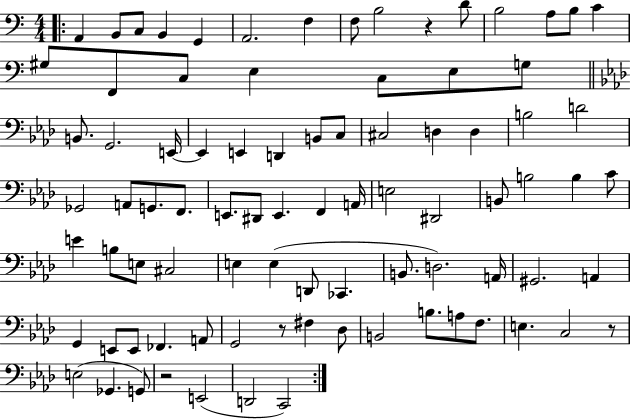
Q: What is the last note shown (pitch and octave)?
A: C2